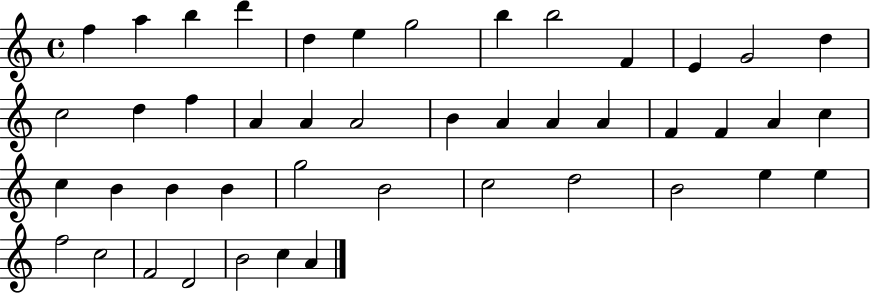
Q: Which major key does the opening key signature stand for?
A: C major